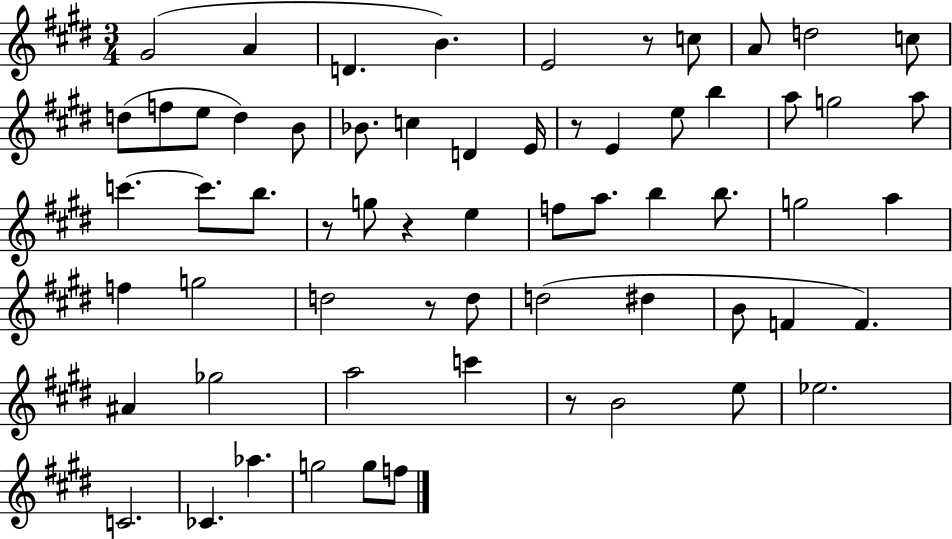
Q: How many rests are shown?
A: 6